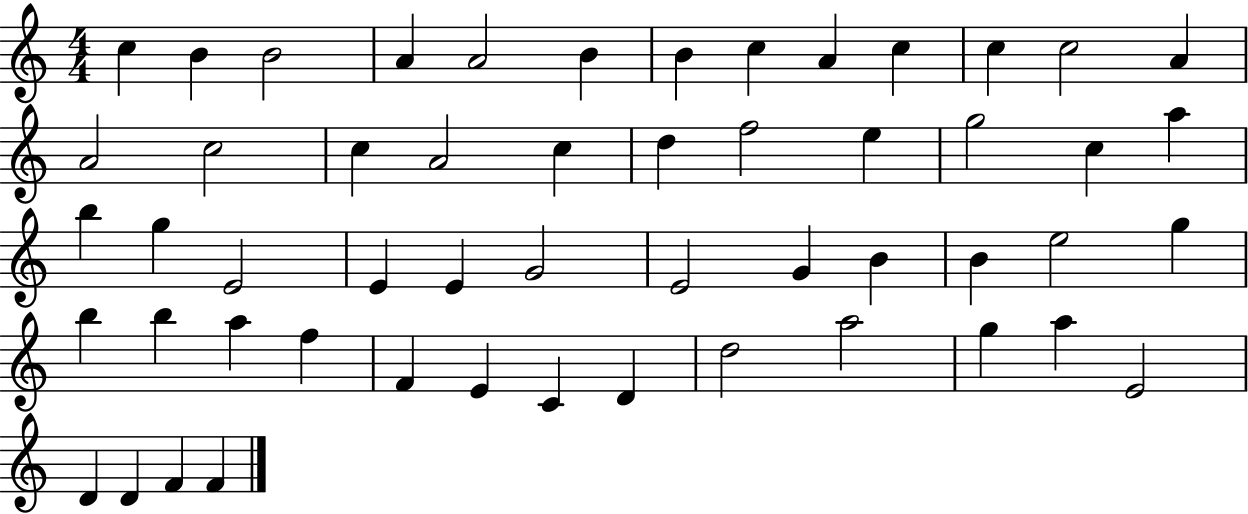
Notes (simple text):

C5/q B4/q B4/h A4/q A4/h B4/q B4/q C5/q A4/q C5/q C5/q C5/h A4/q A4/h C5/h C5/q A4/h C5/q D5/q F5/h E5/q G5/h C5/q A5/q B5/q G5/q E4/h E4/q E4/q G4/h E4/h G4/q B4/q B4/q E5/h G5/q B5/q B5/q A5/q F5/q F4/q E4/q C4/q D4/q D5/h A5/h G5/q A5/q E4/h D4/q D4/q F4/q F4/q